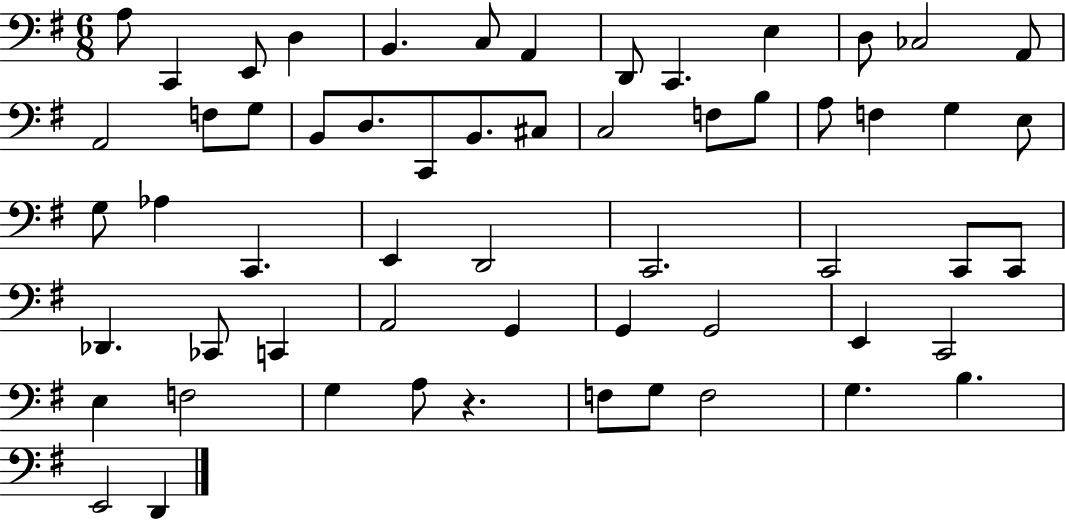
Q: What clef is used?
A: bass